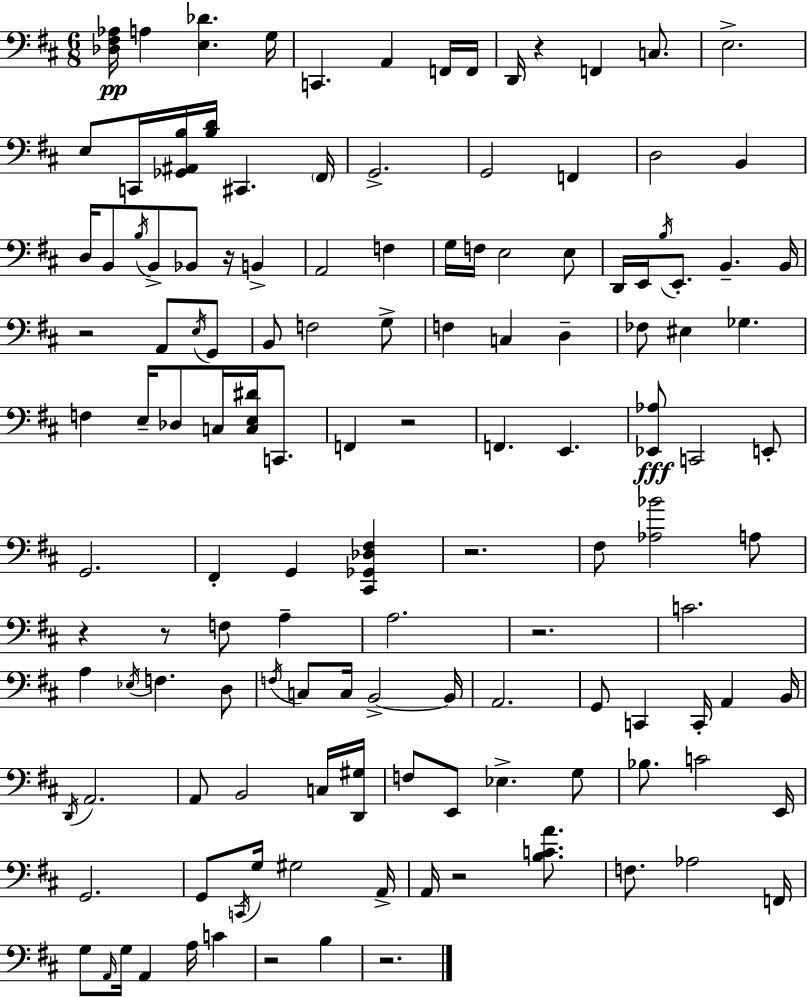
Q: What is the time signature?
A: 6/8